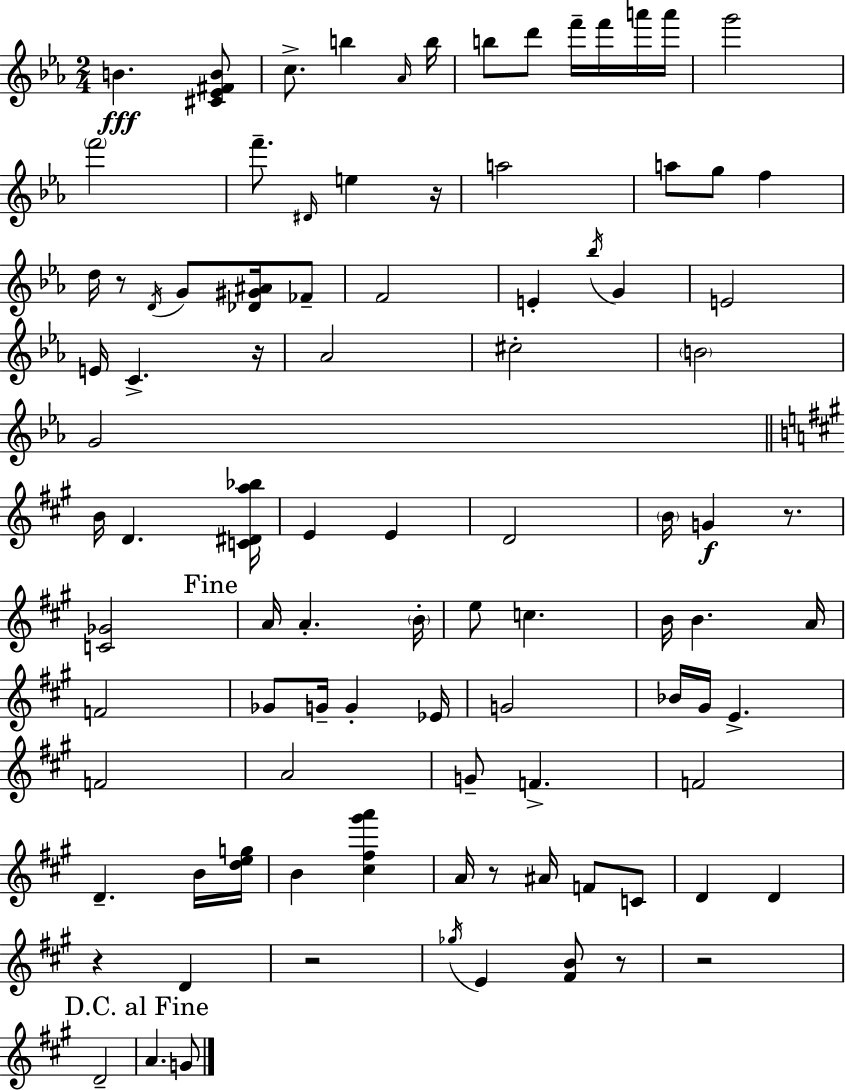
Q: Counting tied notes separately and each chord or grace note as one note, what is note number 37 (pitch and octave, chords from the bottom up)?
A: G4